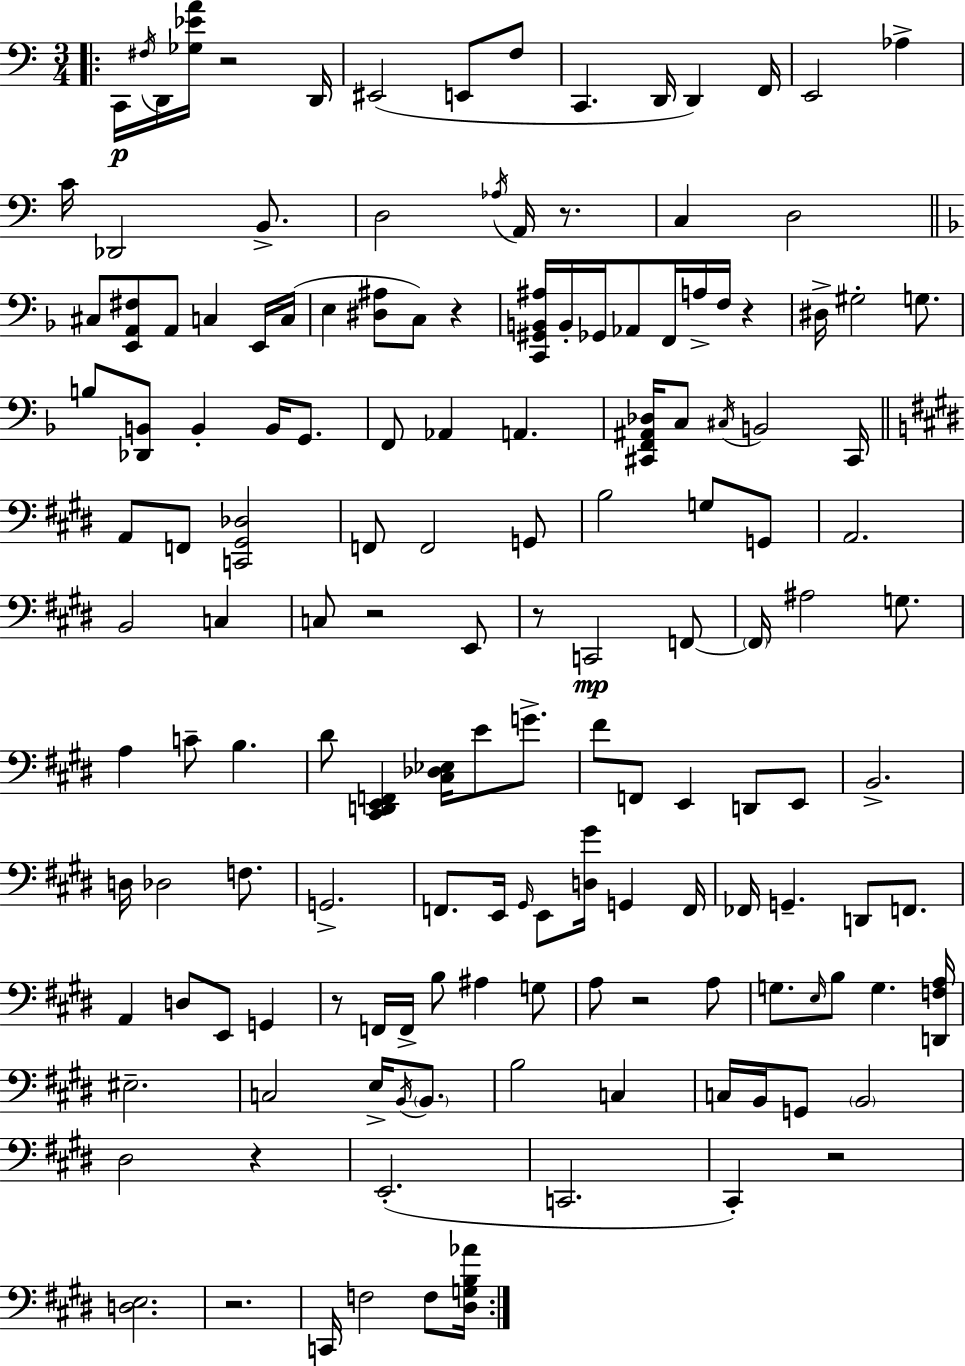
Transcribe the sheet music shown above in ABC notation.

X:1
T:
M:3/4
L:1/8
K:Am clef=bass
|: !p!C,,/2 {/^F,/2} D,,/2 [_G,_EA]/2 z4 D,,/2 | (^E,,4 =E,, F, | C,,3 D,,/2 D,,2) F,,/2 | E,,4 !accent!_A,2 |
C/2 _D,,4 !accent!B,,3/2 | D,4 {/_A,/2} =A,,/2 z3/2 | C,2 D,4 ||
K:Dm clef=bass
^C, [E,,A,,^F,] A,, =C,2 E,,/2 (=C,/2 | E,2 [^D,^A,] C,) z2 | [C,,^G,,=B,,^A,]/2 .=B,,/2 _G,,/2 _A,, F,,/2 !accent!=A,/2 F,/2 z2 | !accent!^D,/2 .^G,4 =G,3/2 |
=B, [_D,,=B,,] .=B,,2 =B,,/2 G,,3/2 | F,, _A,,2 =A,,3 | [^C,,F,,^A,,_D,]/2 =C, {/^C,/2} =B,,4 ^C,,/2 ||
K:E clef=bass
A,, =F,, [=C,,G,,_D,]4 | =F,, =F,,4 =G,, | B,4 =G, =G,, | A,,6 |
B,,4 =C,2 | =C, z4 E,, | z !mp!=C,,4 =F,,- | =F,,/2 ^A,4 =G,3/2 |
A,2 !tenuto!=C B,3 | D [C,,=D,,E,,=F,,]2 [C,_D,_E,]/2 =E !accent!=G3/2 | F =F,, E,,2 =D,, E,, | !accent!B,,6 |
=D,/2 _D,4 =F,3/2 | !accent!=G,,6 | =F,,3/2 E,,/2 {G,,/2} E,, [=D,G]/2 =G,,2 =F,,/2 | _F,,/2 !tenuto!=G,,3 =D,, =F,,3/2 |
A,,2 =D, E,, =G,,2 | z =F,,/2 !accent!=F,,/2 B, ^A,2 =G, | A, z4 A, | =G,3/2 {E,/2} B, =G,3 [=D,,=F,A,]/2 |
!tenuto!^E,6 | =C,4 !accent!E,/2 {/B,,/2} B,,3/2 | B,4 =C,2 | =C,/2 B,,/2 =G,, B,,4 |
D,4 z2 | (.E,,6 | =C,,6 | .C,,2) z4 |
[=D,E,]6 | z6 | =C,,/2 =F,4 =F, [D,=G,B,_A]/2 :|